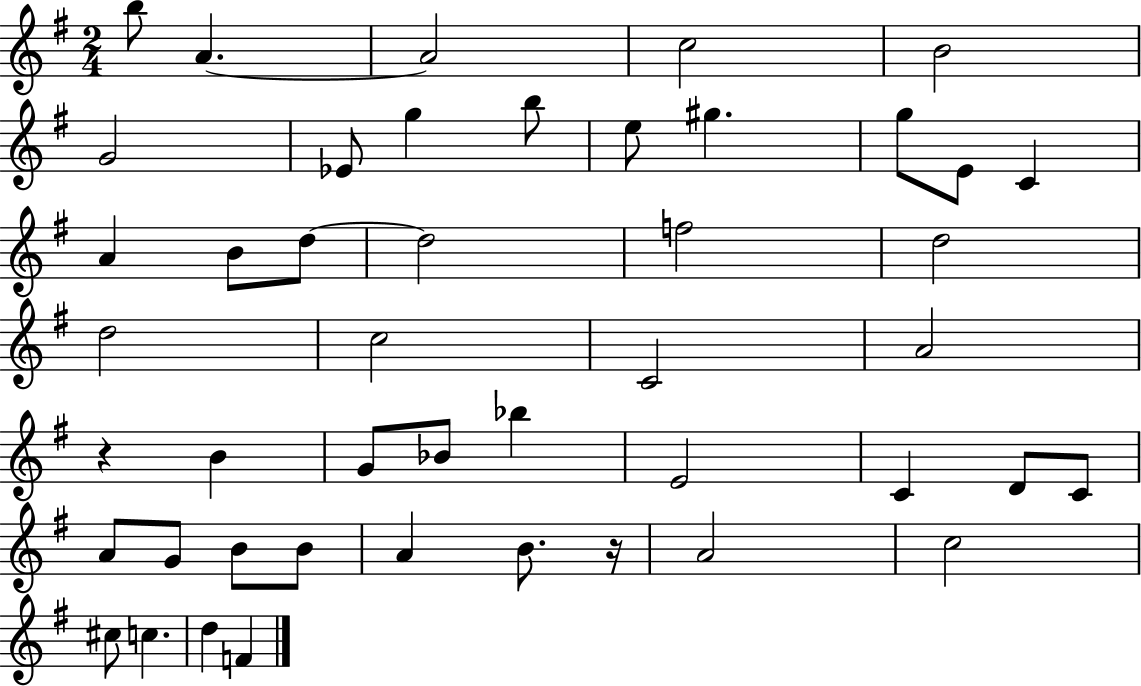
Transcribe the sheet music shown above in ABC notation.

X:1
T:
M:2/4
L:1/8
K:G
b A3- | A4 | c4 | B4 |
G4 | _E g2 b | e ^g3 | g E C2 |
A2 B d- | d4 | =f4 | d4 |
d4 | c4 | C4 | A4 |
z2 B2 | G _B _b2 | E4 | C2 D C |
A G B B | A2 B3/2 z/2 | A4 | c4 |
^c =c3 | d2 =F2 |]